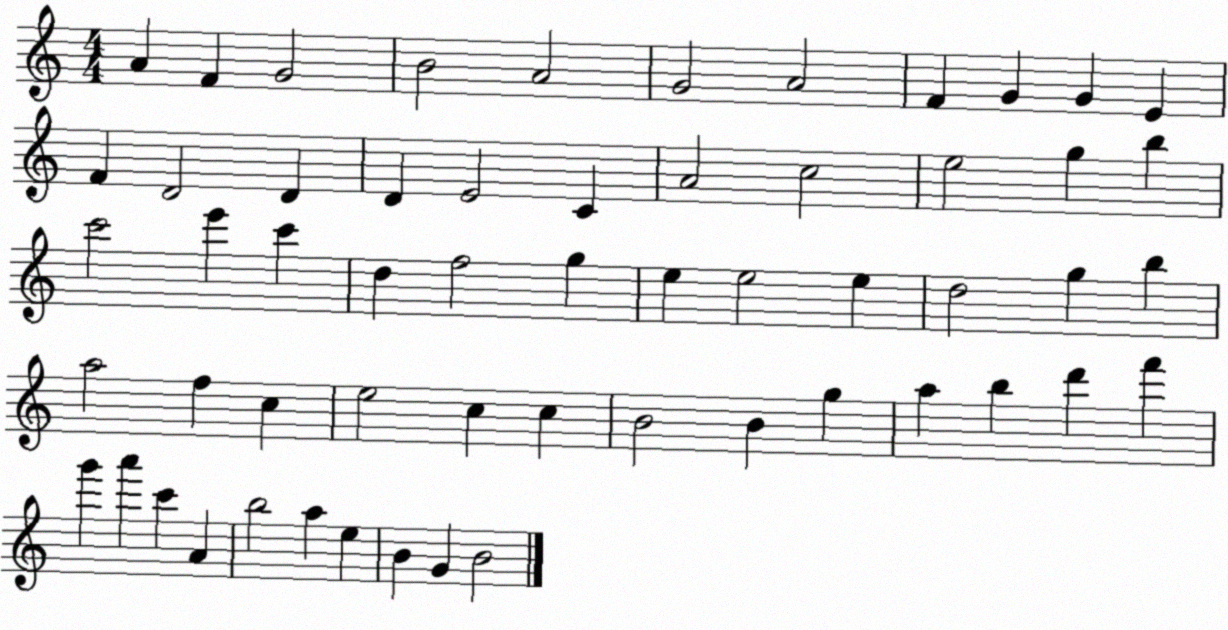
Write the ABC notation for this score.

X:1
T:
M:4/4
L:1/8
K:C
A2 F2 G4 | B4 A4 | G4 A4 | F2 G2 G2 E2 |
F2 D4 D2 | D2 E4 C2 | A4 c4 | e4 g2 b2 |
c'4 e'2 c'2 | d2 f4 g2 | e2 e4 e2 | d4 g2 b2 |
a4 f2 c2 | e4 c2 c2 | B4 B2 g2 | a2 b2 d'2 f'2 |
g'2 a'2 c'2 A2 | b4 a2 e2 | B2 G2 B4 |]